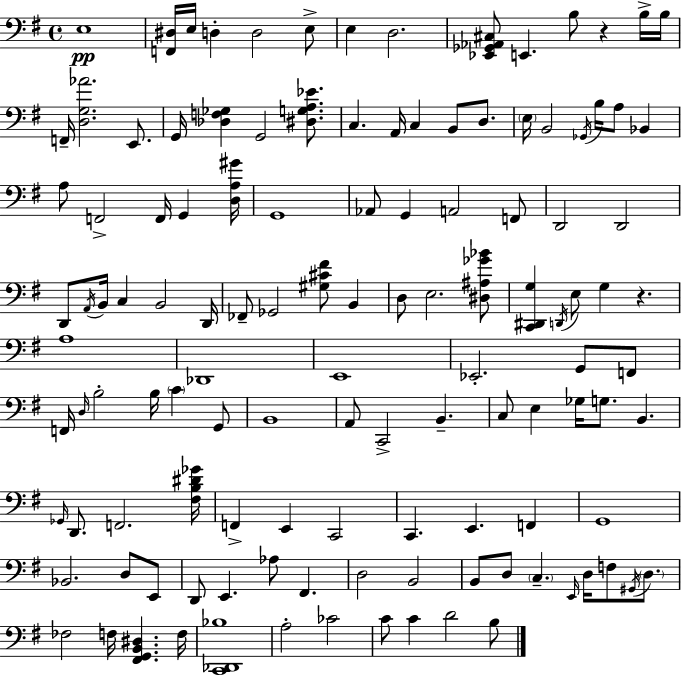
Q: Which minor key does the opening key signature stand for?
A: E minor